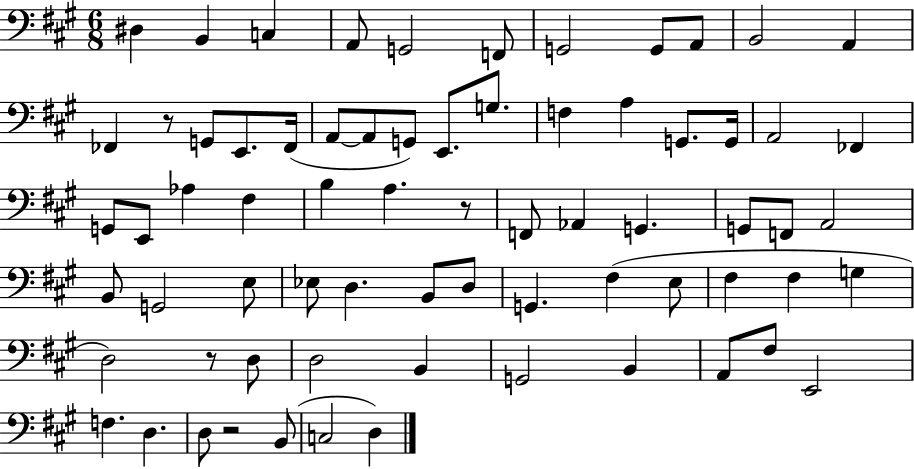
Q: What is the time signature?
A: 6/8